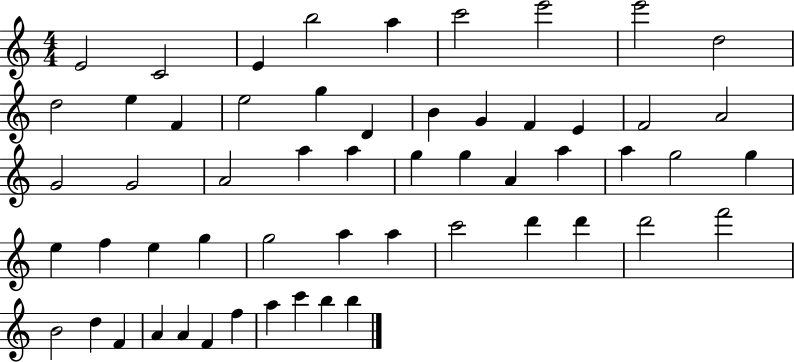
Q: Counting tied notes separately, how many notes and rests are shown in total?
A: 56